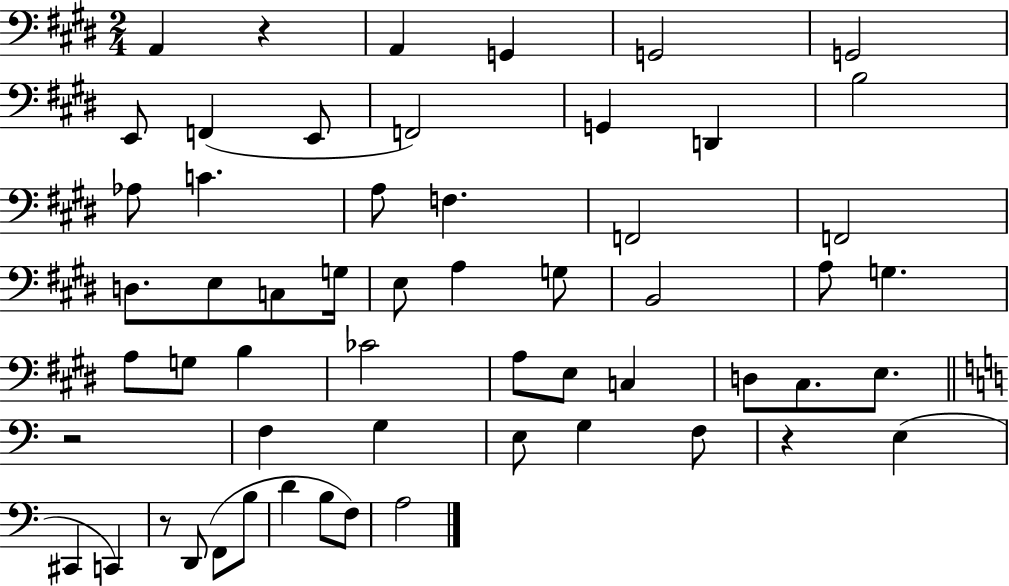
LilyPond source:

{
  \clef bass
  \numericTimeSignature
  \time 2/4
  \key e \major
  a,4 r4 | a,4 g,4 | g,2 | g,2 | \break e,8 f,4( e,8 | f,2) | g,4 d,4 | b2 | \break aes8 c'4. | a8 f4. | f,2 | f,2 | \break d8. e8 c8 g16 | e8 a4 g8 | b,2 | a8 g4. | \break a8 g8 b4 | ces'2 | a8 e8 c4 | d8 cis8. e8. | \break \bar "||" \break \key c \major r2 | f4 g4 | e8 g4 f8 | r4 e4( | \break cis,4 c,4) | r8 d,8( f,8 b8 | d'4 b8 f8) | a2 | \break \bar "|."
}